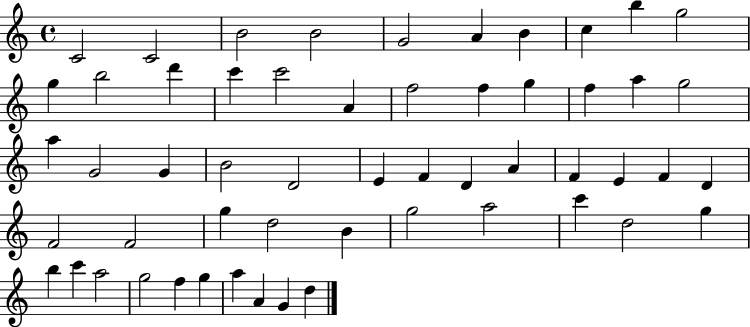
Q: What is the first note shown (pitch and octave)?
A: C4